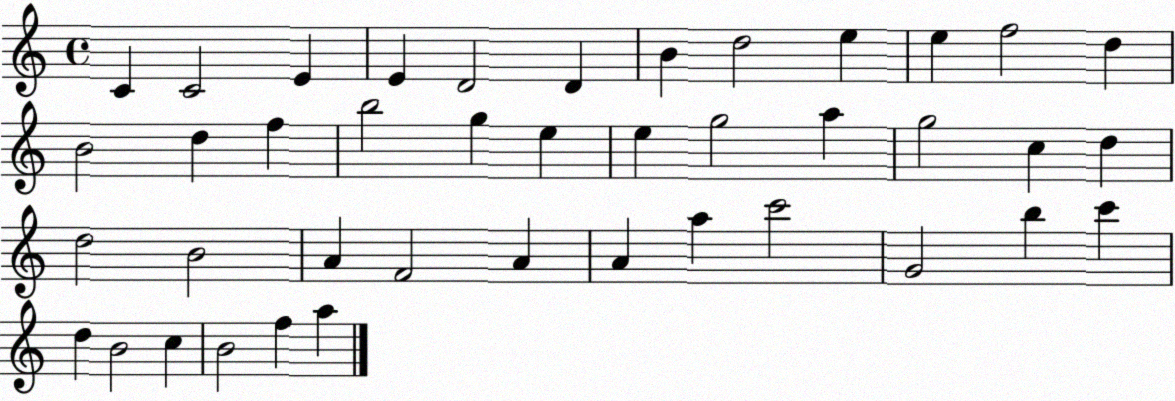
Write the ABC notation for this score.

X:1
T:
M:C
L:1/8
K:C
C2 C4 E2 | E2 D4 D2 | B2 d4 e2 | e2 f4 d2 |
B4 d2 f2 | b4 g2 e2 | e2 g4 a2 | g4 c2 d2 |
d4 B4 | A2 F4 A2 | A2 a2 c'4 | G4 b2 c'2 |
d2 B4 c2 | B4 f2 a2 |]